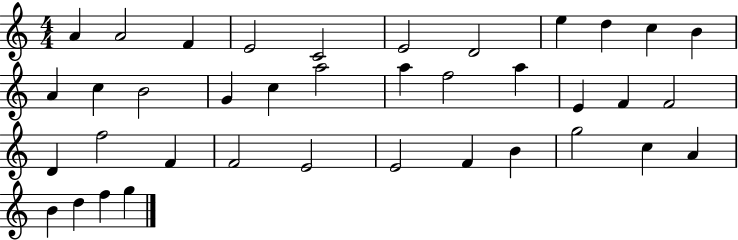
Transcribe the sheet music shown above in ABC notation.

X:1
T:
M:4/4
L:1/8
K:C
A2 A4 F2 | E4 C4 | E4 D4 | e2 d2 c2 B2 |
A2 c2 B4 | G2 c2 a4 | a2 f4 a2 | E2 F2 F4 |
D2 f4 F2 | F4 E4 | E4 F2 B2 | g4 c2 A2 |
B2 d2 f2 g2 |]